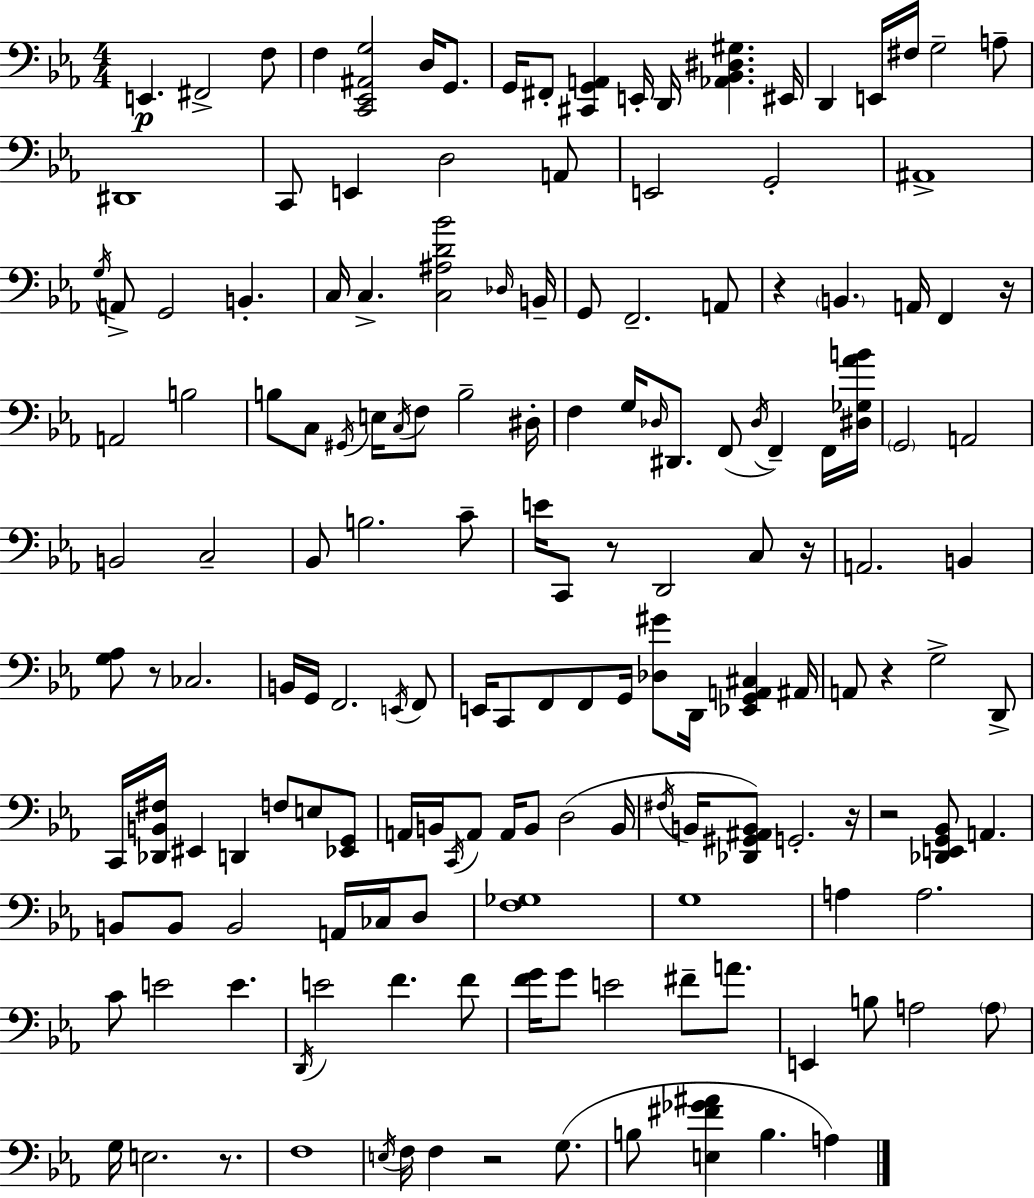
E2/q. F#2/h F3/e F3/q [C2,Eb2,A#2,G3]/h D3/s G2/e. G2/s F#2/e [C#2,G2,A2]/q E2/s D2/s [Ab2,Bb2,D#3,G#3]/q. E#2/s D2/q E2/s F#3/s G3/h A3/e D#2/w C2/e E2/q D3/h A2/e E2/h G2/h A#2/w {G3/s} A2/e G2/h B2/q. C3/s C3/q. [C3,A#3,D4,Bb4]/h {Db3/s} B2/s G2/e F2/h. A2/e R/q B2/q. A2/s F2/q R/s A2/h B3/h B3/e C3/e {G#2/s} E3/s {C3/s} F3/e B3/h D#3/s F3/q G3/s {Db3/s} D#2/e. F2/e {Db3/s} F2/q F2/s [D#3,Gb3,Ab4,B4]/s G2/h A2/h B2/h C3/h Bb2/e B3/h. C4/e E4/s C2/e R/e D2/h C3/e R/s A2/h. B2/q [G3,Ab3]/e R/e Cb3/h. B2/s G2/s F2/h. {E2/s} F2/e E2/s C2/e F2/e F2/e G2/s [Db3,G#4]/e D2/s [Eb2,G2,A2,C#3]/q A#2/s A2/e R/q G3/h D2/e C2/s [Db2,B2,F#3]/s E#2/q D2/q F3/e E3/e [Eb2,G2]/e A2/s B2/s {C2/s} A2/e A2/s B2/e D3/h B2/s {F#3/s} B2/s [Db2,G#2,A#2,B2]/e G2/h. R/s R/h [Db2,E2,G2,Bb2]/e A2/q. B2/e B2/e B2/h A2/s Cb3/s D3/e [F3,Gb3]/w G3/w A3/q A3/h. C4/e E4/h E4/q. {D2/s} E4/h F4/q. F4/e [F4,G4]/s G4/e E4/h F#4/e A4/e. E2/q B3/e A3/h A3/e G3/s E3/h. R/e. F3/w {E3/s} F3/s F3/q R/h G3/e. B3/e [E3,F#4,Gb4,A#4]/q B3/q. A3/q